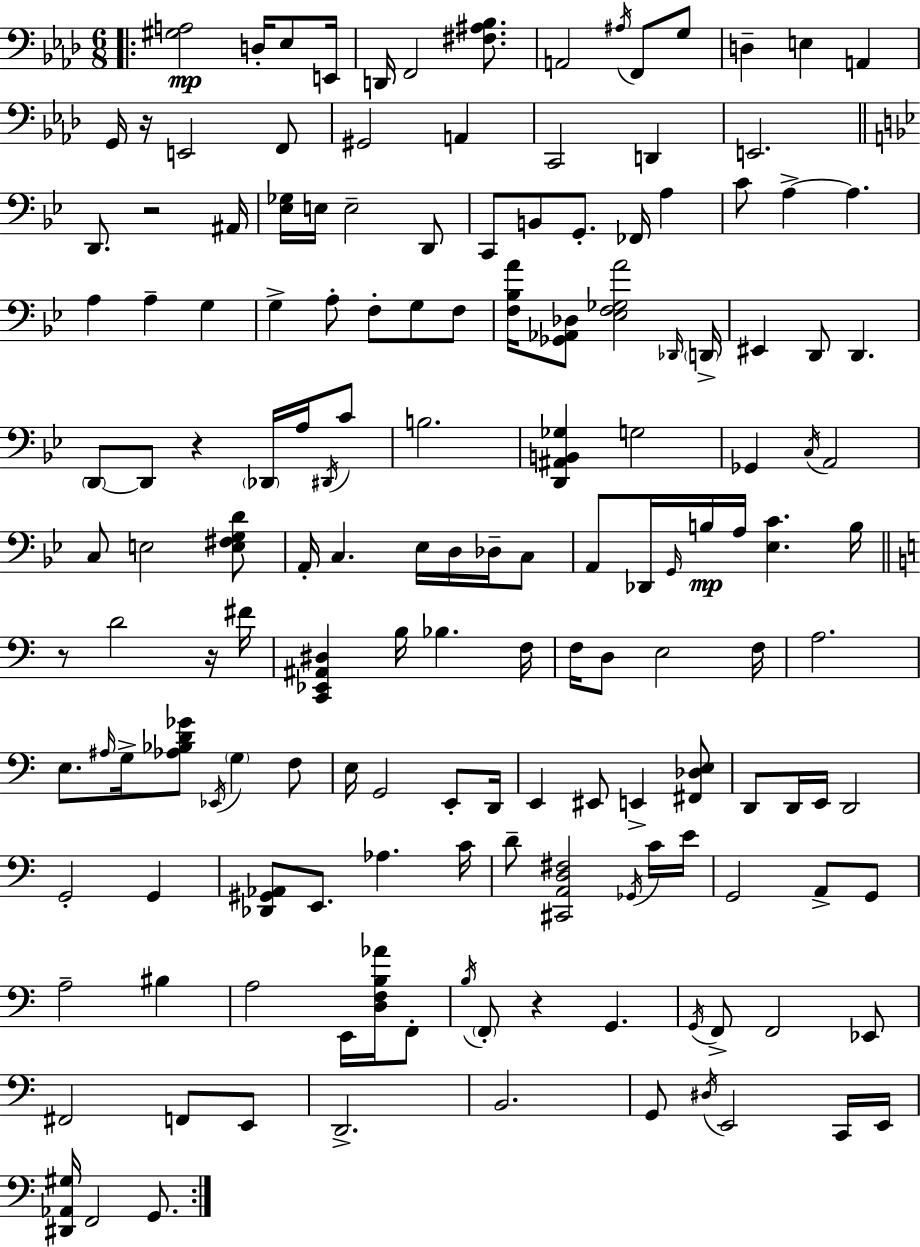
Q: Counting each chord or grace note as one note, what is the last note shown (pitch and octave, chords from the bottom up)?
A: G2